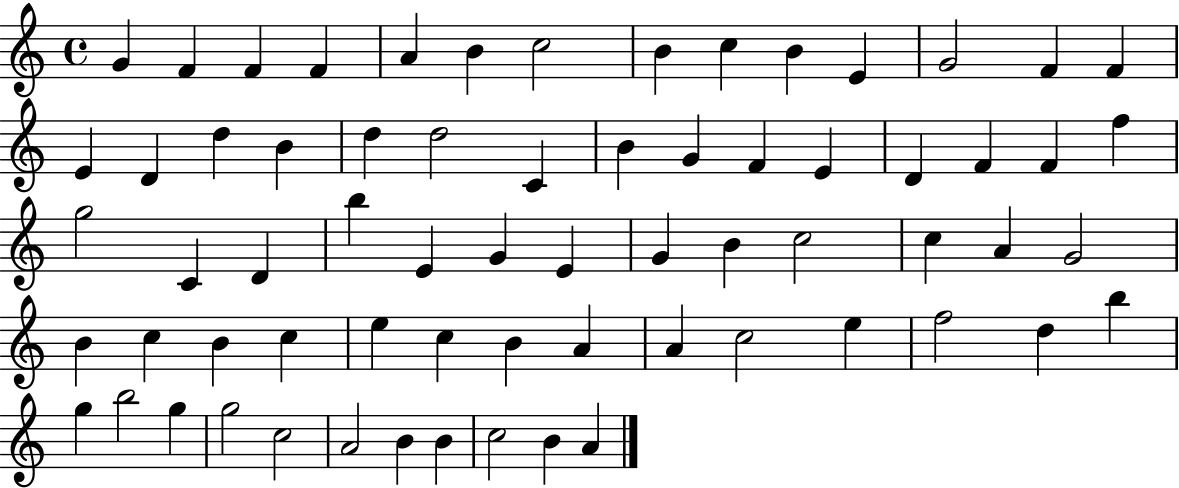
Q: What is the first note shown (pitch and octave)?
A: G4